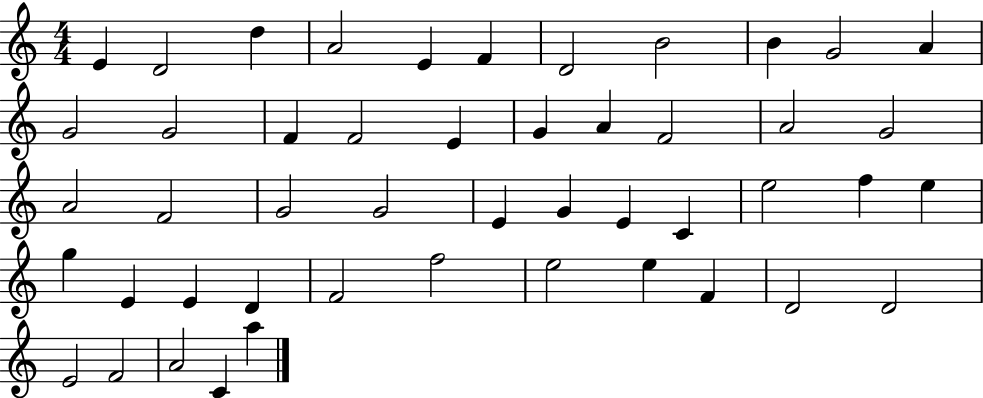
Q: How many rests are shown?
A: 0